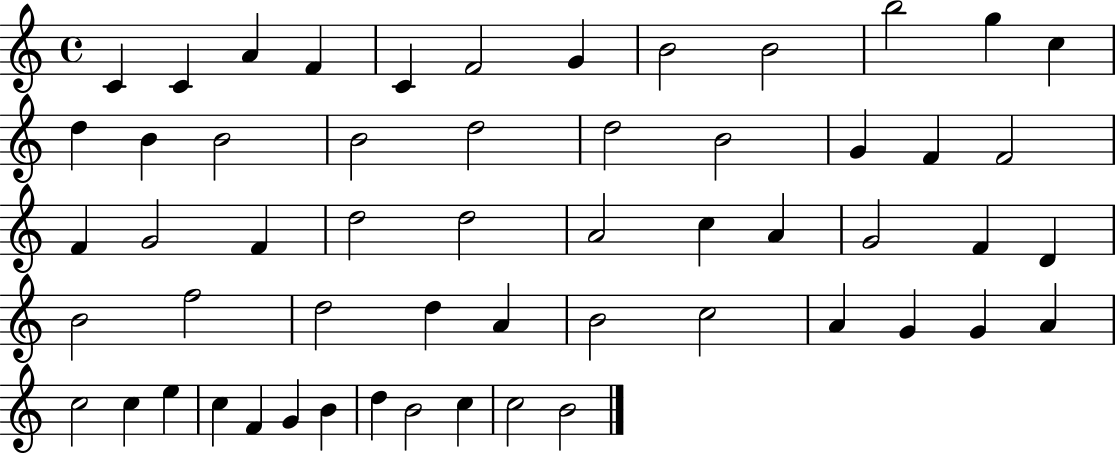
C4/q C4/q A4/q F4/q C4/q F4/h G4/q B4/h B4/h B5/h G5/q C5/q D5/q B4/q B4/h B4/h D5/h D5/h B4/h G4/q F4/q F4/h F4/q G4/h F4/q D5/h D5/h A4/h C5/q A4/q G4/h F4/q D4/q B4/h F5/h D5/h D5/q A4/q B4/h C5/h A4/q G4/q G4/q A4/q C5/h C5/q E5/q C5/q F4/q G4/q B4/q D5/q B4/h C5/q C5/h B4/h